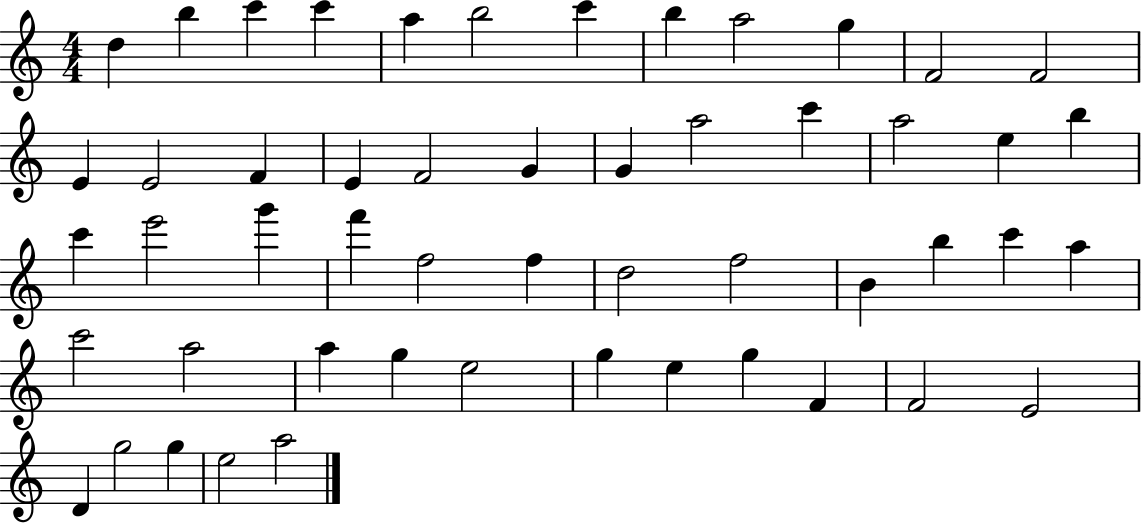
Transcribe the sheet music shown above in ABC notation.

X:1
T:
M:4/4
L:1/8
K:C
d2 b2 c'2 c'2 | a2 b4 c'2 | b2 a4 g2 | F4 F4 |
E2 E4 F2 | E2 F4 G2 | G2 a4 c'2 | a4 e2 b2 |
c'2 e'4 g'2 | f'2 f4 f2 | d4 f4 | B2 b2 c'2 a2 |
c'4 a4 | a2 g2 e4 | g2 e2 g2 F2 | F4 E4 |
D2 g4 g2 | e4 a4 |]